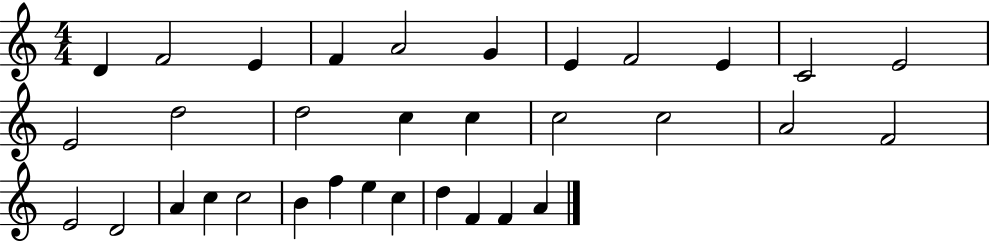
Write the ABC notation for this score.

X:1
T:
M:4/4
L:1/8
K:C
D2 F4 E2 | F2 A4 G2 | E2 F4 E2 | C4 E4 |
E4 d4 | d4 c2 c2 | c4 c4 | A4 F4 |
E4 D4 | A2 c2 c4 | B2 f2 e2 c2 | d2 F2 F2 A2 |]